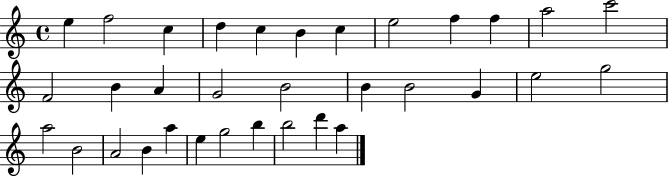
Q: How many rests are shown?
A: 0